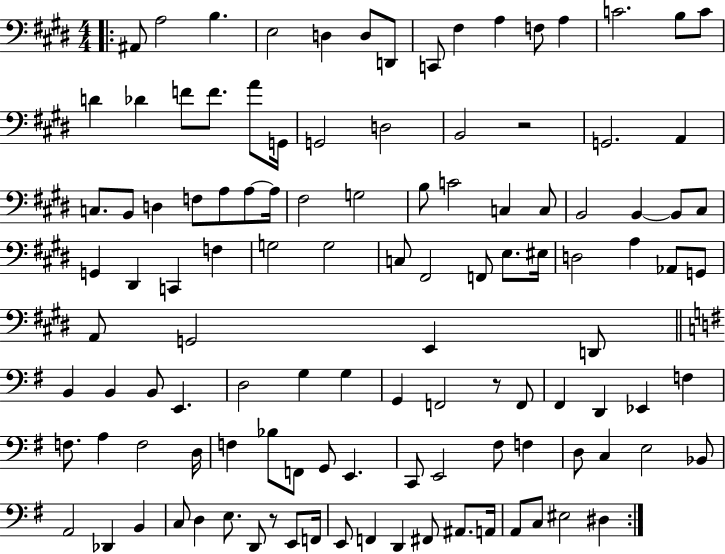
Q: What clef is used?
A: bass